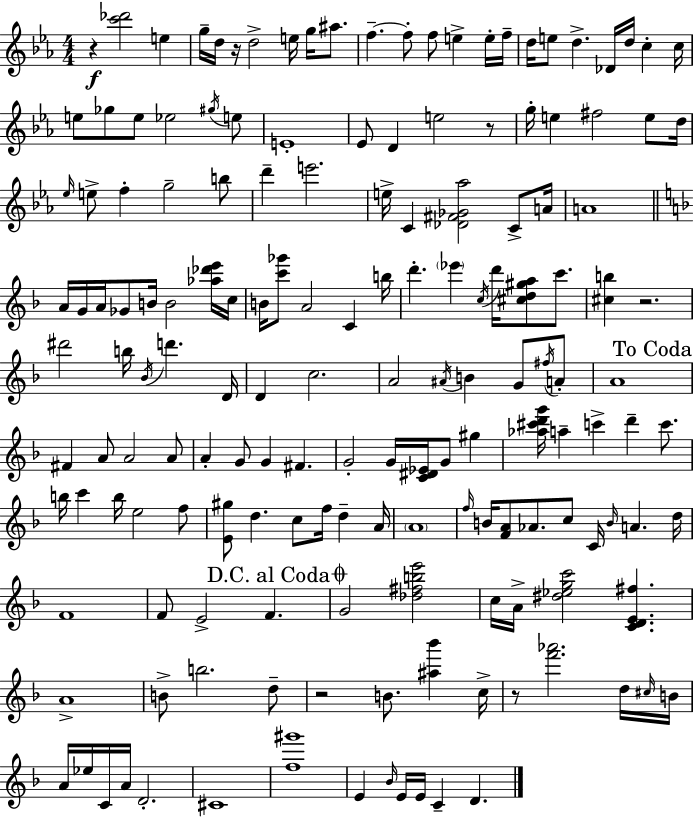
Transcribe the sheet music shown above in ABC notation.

X:1
T:
M:4/4
L:1/8
K:Cm
!f!z2 [c'_d']4 =e2 | !tenuto!g/2 d/2 z/2 !accent!d4 =e/2 g/2 ^a3/2 | !tenuto!f3- .f f !accent!=e2 .=e/2 !tenuto!f/2 | d/2 =e !accent!d3 _D/2 =d/2 .c2 c/2 |
=e _g =e _e4 {/^g/2} =e | .=E8 | E D2 =e4 z | .g/2 =e2 ^f4 =e d/2 |
{e/2} !accent!=e .f2 !tenuto!g4 =b | !tenuto!d'2 =e'6 | !accent!=e/2 C2 [_D^F_Ga]4 !accent!C =A/2 | =A8 ||
K:Dm
A/2 G/2 A/2 _G =B/2 =B4 [_a_d'e']/2 c/2 | =B/2 [c'_g'] A4 C2 =b/2 | .d'3 _e'2 {/c/2} d'/2 [^cd^ga] =c'3/2 | [^c=b]2 z6 |
^d'4 =b/2 {/_B/2} =d'3 =D/2 | D2 c6 | A4 {/^A/2} =B2 G {/^f/2} .=A | A8 "^To Coda"|
^F2 A A4 A | .A2 G G2 ^F3 | .G4 G/2 [C^D_E]/2 G ^g2 | [_a^c'd'g']/2 !tenuto!=a2 !accent!=c'2 !tenuto!d'2 =c'3/2 |
=b/2 c'2 =b/2 e4 f | [E^g] d3 c f/2 !tenuto!d2 A/2 | A8 | {f/2} =B/2 [FA] _A3/2 c C/2 {=B/2} =A3 d/2 |
F8 | F !accent!E4 F3 "^D.C. al Coda"| !coda!G4 [_d^f=be']4 | c/2 !accent!A/2 [^d_egc']4 [C=D=E^f]3 |
!accent!A8 | !accent!=B =b6 !tenuto!d | z4 =B3/2 [^a_b']2 !accent!c/2 | z [f'_a']6 d/2 {^c/2} =B/2 |
A/2 _e/2 C/2 A/2 .D6 | ^C8 | [f^g']8 | E2 {B/2} E/2 E/2 !tenuto!C2 D3 |]